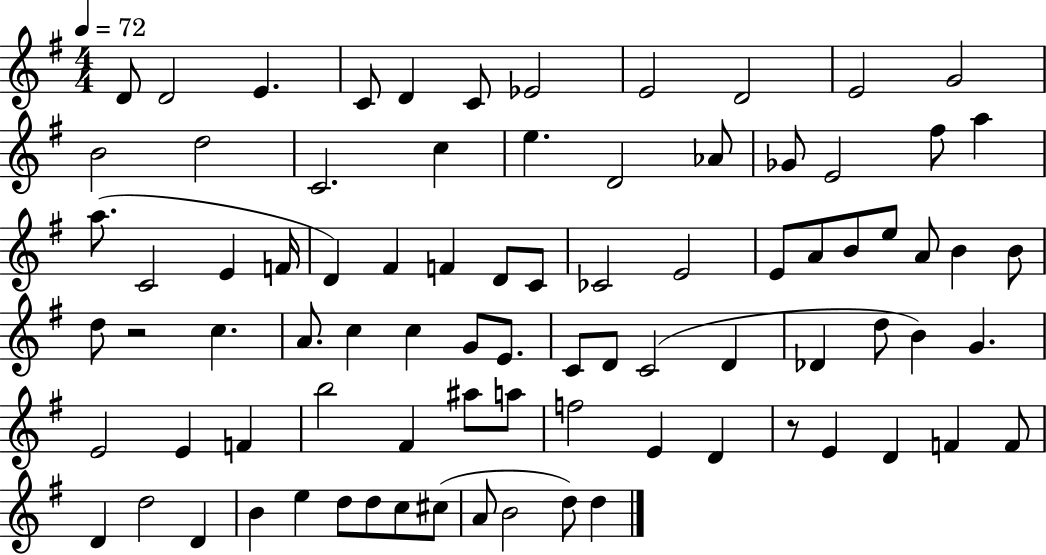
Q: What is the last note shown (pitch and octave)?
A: D5